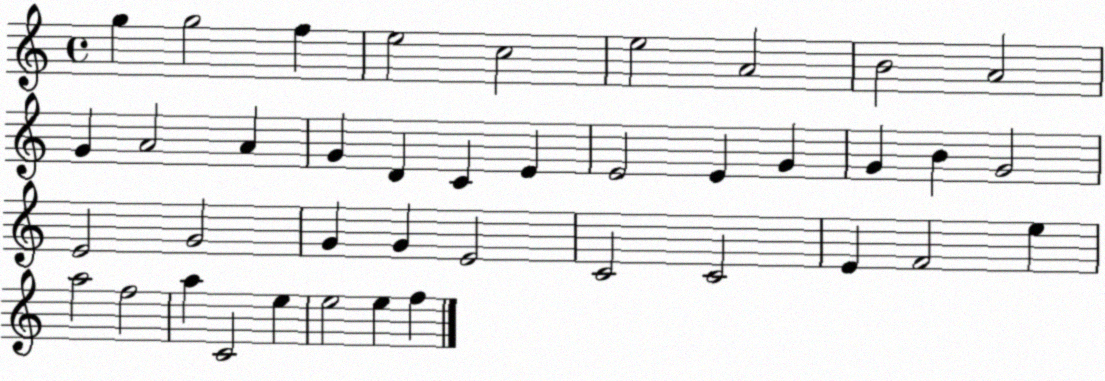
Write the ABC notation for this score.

X:1
T:
M:C
L:1/8
K:C
g2 g4 f2 | e4 c4 | e4 A4 | B4 A4 |
G2 A4 A2 | G2 D2 C2 E2 | E4 E2 G2 | G2 B2 G4 |
E4 G4 | G2 G2 E4 | C4 C4 | E2 F4 e2 |
a4 f4 | a2 C4 e2 | e4 e2 f2 |]